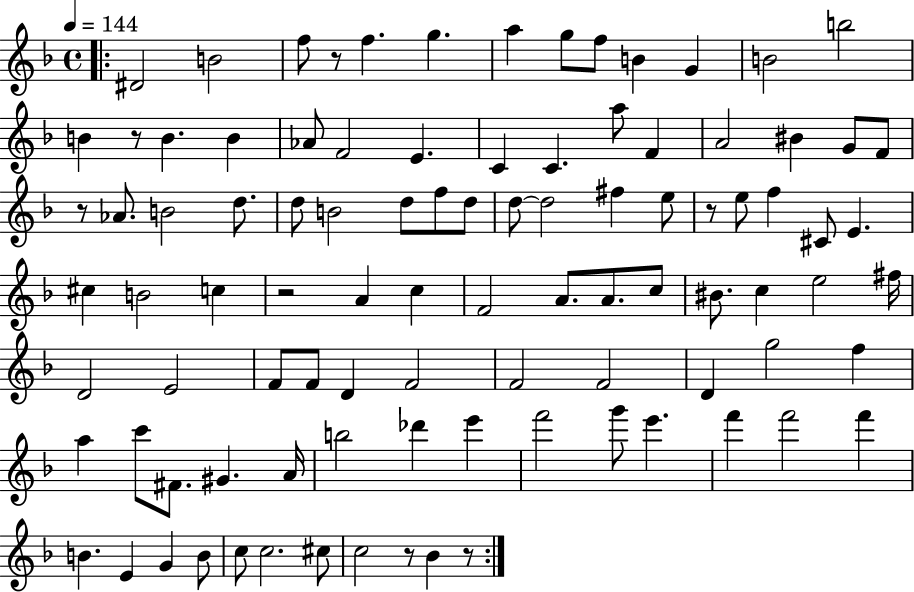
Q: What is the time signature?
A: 4/4